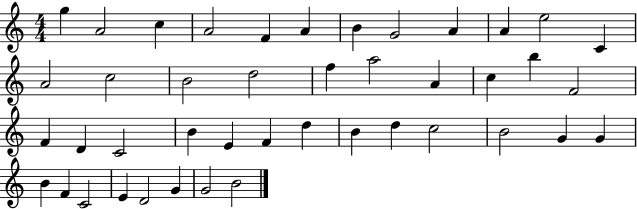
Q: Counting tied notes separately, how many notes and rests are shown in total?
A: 43